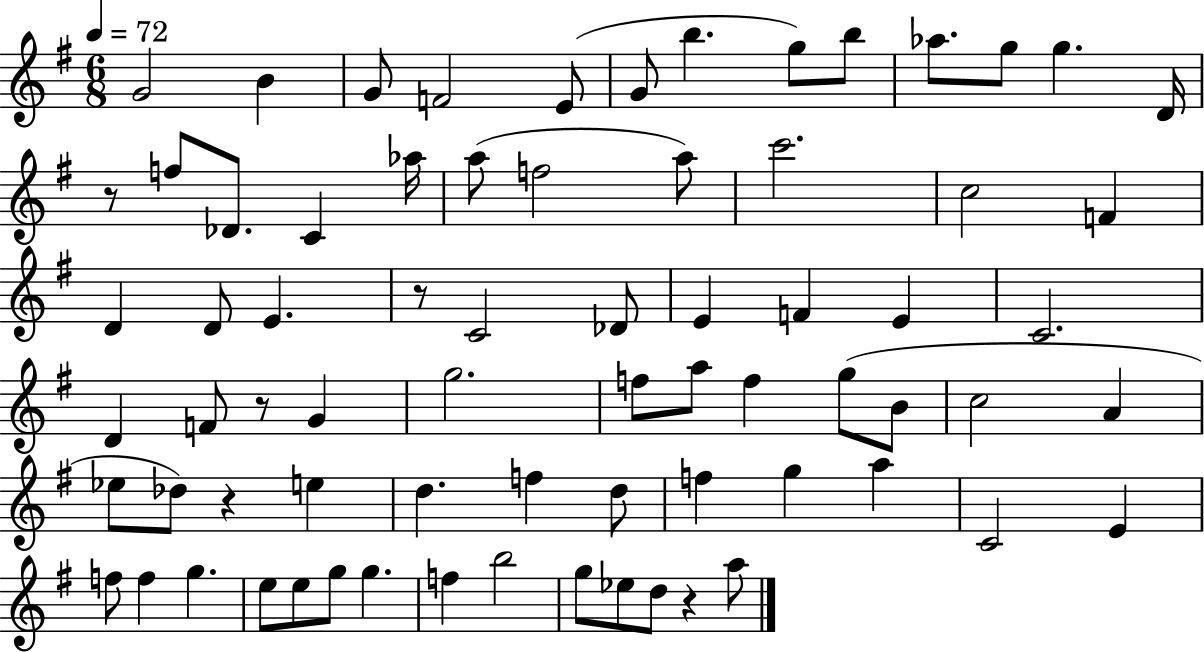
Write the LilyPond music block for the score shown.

{
  \clef treble
  \numericTimeSignature
  \time 6/8
  \key g \major
  \tempo 4 = 72
  g'2 b'4 | g'8 f'2 e'8( | g'8 b''4. g''8) b''8 | aes''8. g''8 g''4. d'16 | \break r8 f''8 des'8. c'4 aes''16 | a''8( f''2 a''8) | c'''2. | c''2 f'4 | \break d'4 d'8 e'4. | r8 c'2 des'8 | e'4 f'4 e'4 | c'2. | \break d'4 f'8 r8 g'4 | g''2. | f''8 a''8 f''4 g''8( b'8 | c''2 a'4 | \break ees''8 des''8) r4 e''4 | d''4. f''4 d''8 | f''4 g''4 a''4 | c'2 e'4 | \break f''8 f''4 g''4. | e''8 e''8 g''8 g''4. | f''4 b''2 | g''8 ees''8 d''8 r4 a''8 | \break \bar "|."
}